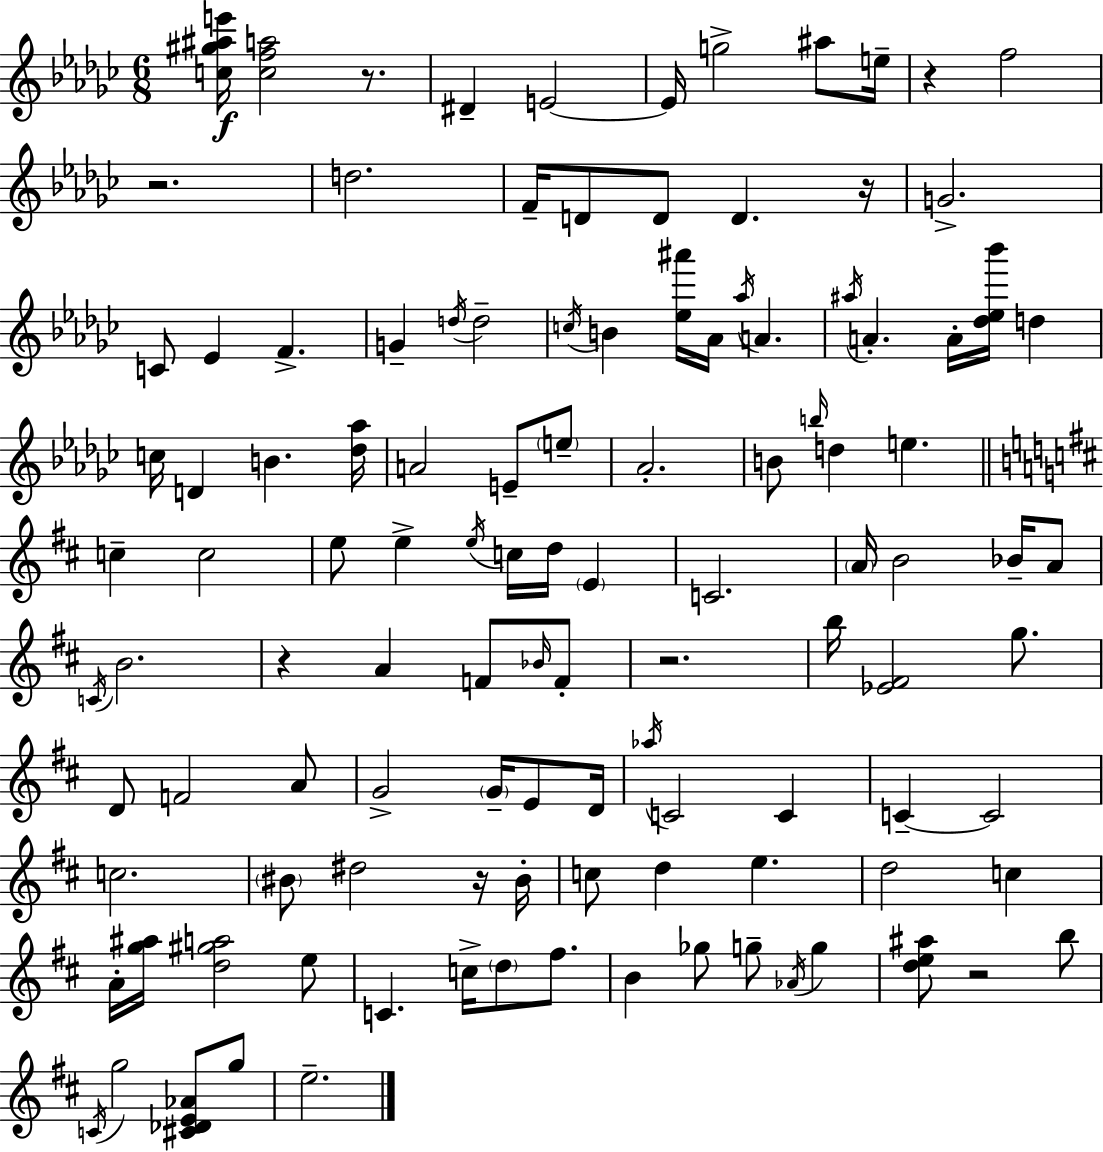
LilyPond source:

{
  \clef treble
  \numericTimeSignature
  \time 6/8
  \key ees \minor
  <c'' gis'' ais'' e'''>16\f <c'' f'' a''>2 r8. | dis'4-- e'2~ | e'16 g''2-> ais''8 e''16-- | r4 f''2 | \break r2. | d''2. | f'16-- d'8 d'8 d'4. r16 | g'2.-> | \break c'8 ees'4 f'4.-> | g'4-- \acciaccatura { d''16 } d''2-- | \acciaccatura { c''16 } b'4 <ees'' ais'''>16 aes'16 \acciaccatura { aes''16 } a'4. | \acciaccatura { ais''16 } a'4.-. a'16-. <des'' ees'' bes'''>16 d''4 | \break c''16 d'4 b'4. <des'' aes''>16 | a'2 e'8-- \parenthesize e''8-- | aes'2.-. | b'8 \grace { b''16 } d''4 e''4. | \break \bar "||" \break \key d \major c''4-- c''2 | e''8 e''4-> \acciaccatura { e''16 } c''16 d''16 \parenthesize e'4 | c'2. | \parenthesize a'16 b'2 bes'16-- a'8 | \break \acciaccatura { c'16 } b'2. | r4 a'4 f'8 \grace { bes'16 } f'8-. | r2. | b''16 <ees' fis'>2 g''8. | \break d'8 f'2 a'8 | g'2-> \parenthesize g'16-- e'8 d'16 | \acciaccatura { aes''16 } c'2 c'4 | c'4--~ c'2 | \break c''2. | \parenthesize bis'8 dis''2 r16 bis'16-. | c''8 d''4 e''4. | d''2 c''4 | \break a'16-. <g'' ais''>16 <d'' gis'' a''>2 e''8 | c'4. c''16-> \parenthesize d''8 fis''8. | b'4 ges''8 g''8-- \acciaccatura { aes'16 } g''4 | <d'' e'' ais''>8 r2 b''8 | \break \acciaccatura { c'16 } g''2 <cis' des' e' aes'>8 g''8 | e''2.-- | \bar "|."
}